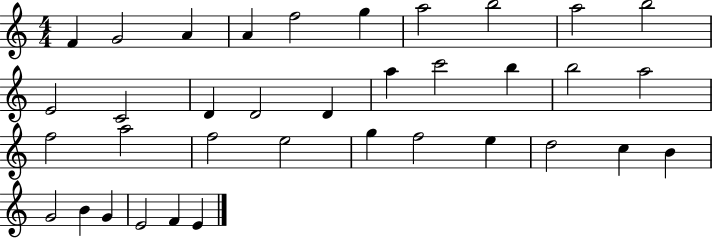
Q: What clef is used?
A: treble